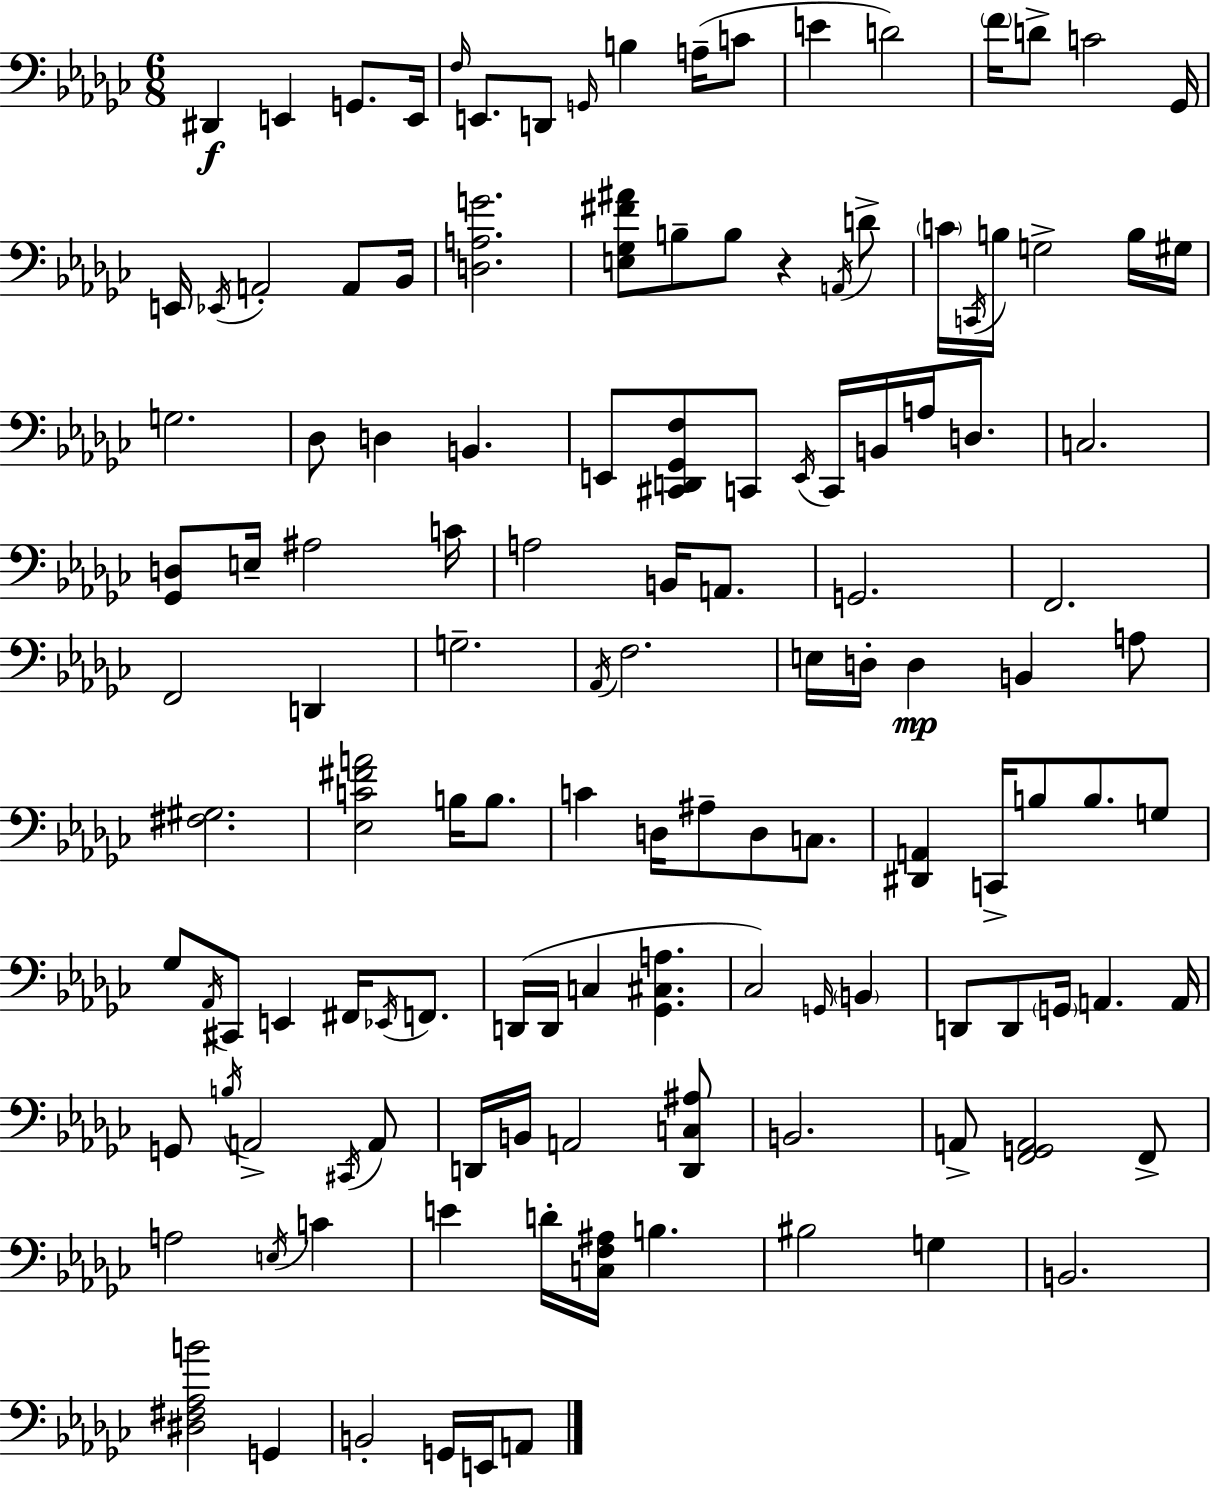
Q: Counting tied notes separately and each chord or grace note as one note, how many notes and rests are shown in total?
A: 129